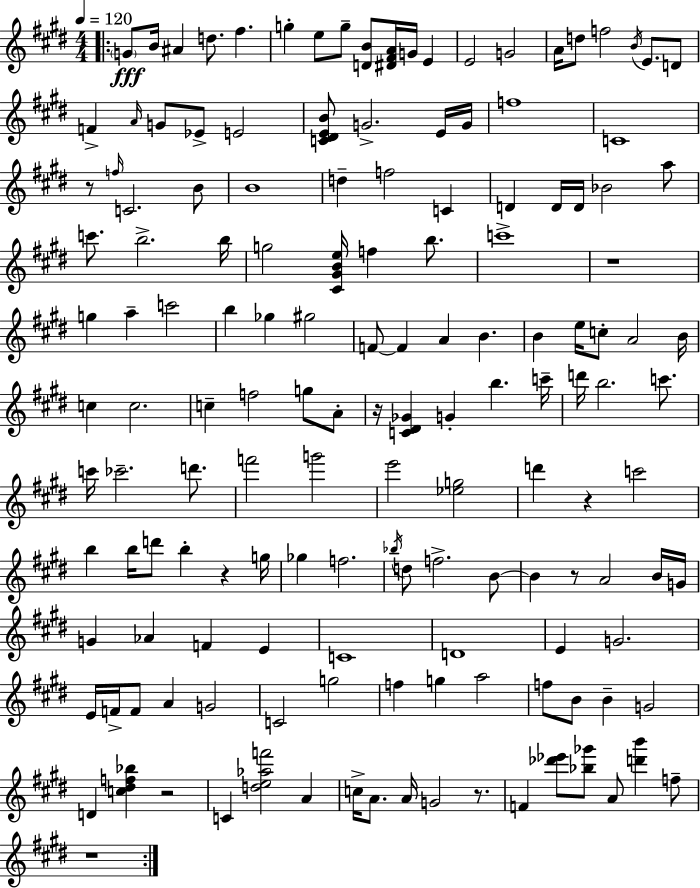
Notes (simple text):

G4/e B4/s A#4/q D5/e. F#5/q. G5/q E5/e G5/e [D4,B4]/e [D#4,F#4,A4]/s G4/s E4/q E4/h G4/h A4/s D5/e F5/h {B4/s} E4/e. D4/e F4/q {A4/s} G4/e Eb4/e E4/h [C4,D#4,E4,B4]/e G4/h. E4/s G4/s F5/w C4/w R/e {F5/s} C4/h. B4/e B4/w D5/q F5/h C4/q D4/q D4/s D4/s Bb4/h A5/e C6/e. B5/h. B5/s G5/h [C#4,G#4,B4,E5]/s F5/q B5/e. C6/w R/w G5/q A5/q C6/h B5/q Gb5/q G#5/h F4/e F4/q A4/q B4/q. B4/q E5/s C5/e A4/h B4/s C5/q C5/h. C5/q F5/h G5/e A4/e R/s [C4,D#4,Gb4]/q G4/q B5/q. C6/s D6/s B5/h. C6/e. C6/s Cb6/h. D6/e. F6/h G6/h E6/h [Eb5,G5]/h D6/q R/q C6/h B5/q B5/s D6/e B5/q R/q G5/s Gb5/q F5/h. {Bb5/s} D5/e F5/h. B4/e B4/q R/e A4/h B4/s G4/s G4/q Ab4/q F4/q E4/q C4/w D4/w E4/q G4/h. E4/s F4/s F4/e A4/q G4/h C4/h G5/h F5/q G5/q A5/h F5/e B4/e B4/q G4/h D4/q [C5,D#5,F5,Bb5]/q R/h C4/q [D5,E5,Ab5,F6]/h A4/q C5/s A4/e. A4/s G4/h R/e. F4/q [Db6,Eb6]/e [Bb5,Gb6]/e A4/e [D6,B6]/q F5/e R/w